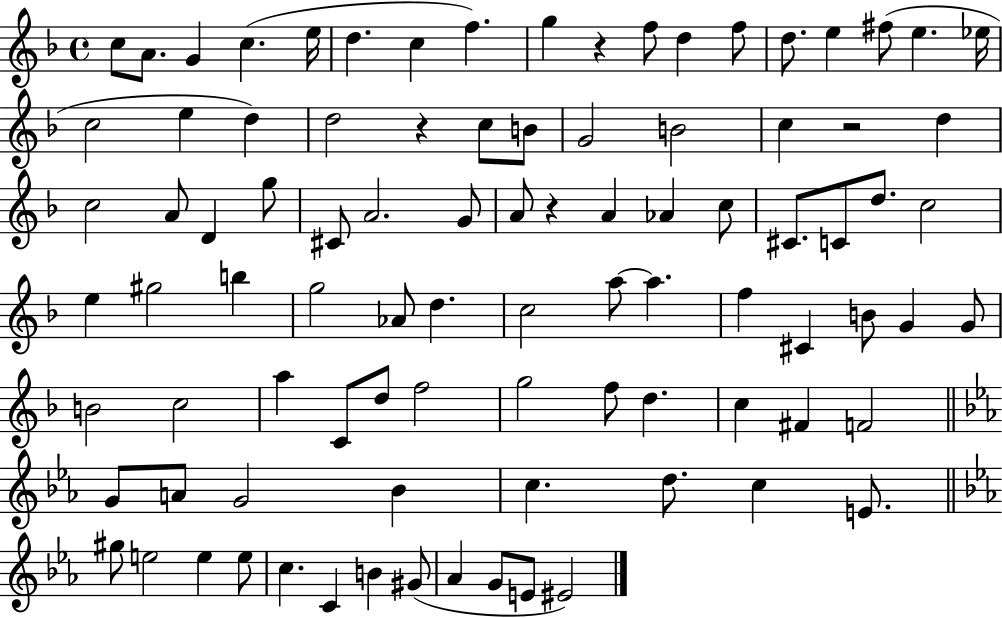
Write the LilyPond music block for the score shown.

{
  \clef treble
  \time 4/4
  \defaultTimeSignature
  \key f \major
  c''8 a'8. g'4 c''4.( e''16 | d''4. c''4 f''4.) | g''4 r4 f''8 d''4 f''8 | d''8. e''4 fis''8( e''4. ees''16 | \break c''2 e''4 d''4) | d''2 r4 c''8 b'8 | g'2 b'2 | c''4 r2 d''4 | \break c''2 a'8 d'4 g''8 | cis'8 a'2. g'8 | a'8 r4 a'4 aes'4 c''8 | cis'8. c'8 d''8. c''2 | \break e''4 gis''2 b''4 | g''2 aes'8 d''4. | c''2 a''8~ a''4. | f''4 cis'4 b'8 g'4 g'8 | \break b'2 c''2 | a''4 c'8 d''8 f''2 | g''2 f''8 d''4. | c''4 fis'4 f'2 | \break \bar "||" \break \key c \minor g'8 a'8 g'2 bes'4 | c''4. d''8. c''4 e'8. | \bar "||" \break \key ees \major gis''8 e''2 e''4 e''8 | c''4. c'4 b'4 gis'8( | aes'4 g'8 e'8 eis'2) | \bar "|."
}